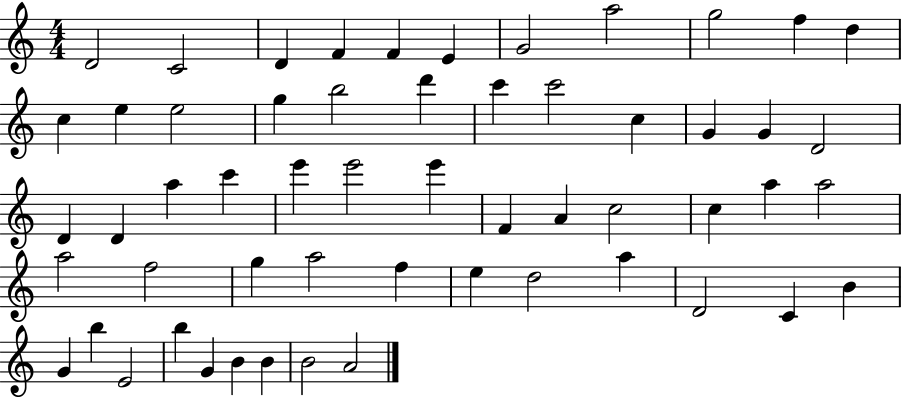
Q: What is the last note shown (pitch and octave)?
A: A4